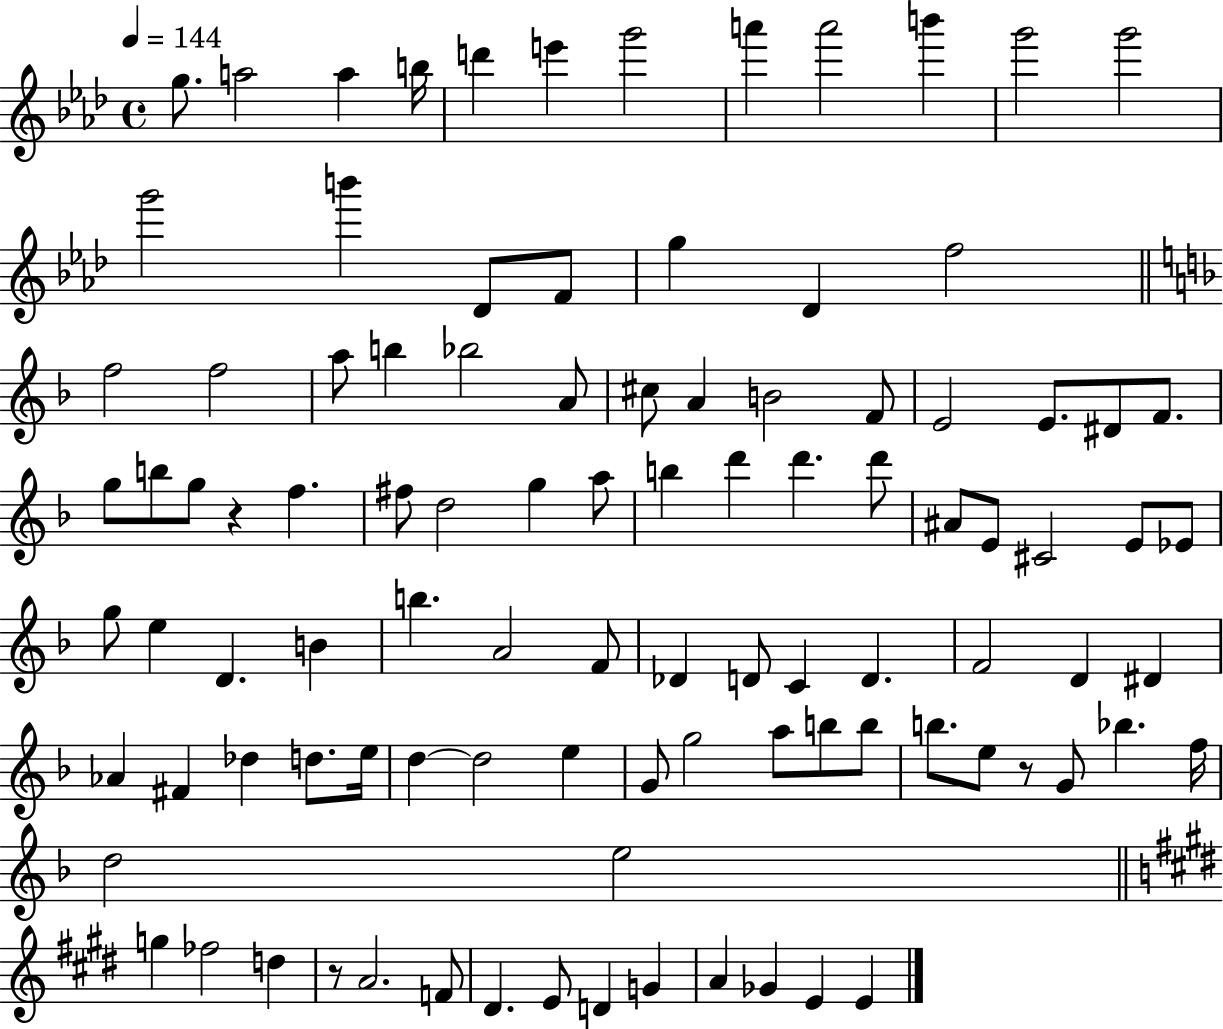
G5/e. A5/h A5/q B5/s D6/q E6/q G6/h A6/q A6/h B6/q G6/h G6/h G6/h B6/q Db4/e F4/e G5/q Db4/q F5/h F5/h F5/h A5/e B5/q Bb5/h A4/e C#5/e A4/q B4/h F4/e E4/h E4/e. D#4/e F4/e. G5/e B5/e G5/e R/q F5/q. F#5/e D5/h G5/q A5/e B5/q D6/q D6/q. D6/e A#4/e E4/e C#4/h E4/e Eb4/e G5/e E5/q D4/q. B4/q B5/q. A4/h F4/e Db4/q D4/e C4/q D4/q. F4/h D4/q D#4/q Ab4/q F#4/q Db5/q D5/e. E5/s D5/q D5/h E5/q G4/e G5/h A5/e B5/e B5/e B5/e. E5/e R/e G4/e Bb5/q. F5/s D5/h E5/h G5/q Fb5/h D5/q R/e A4/h. F4/e D#4/q. E4/e D4/q G4/q A4/q Gb4/q E4/q E4/q